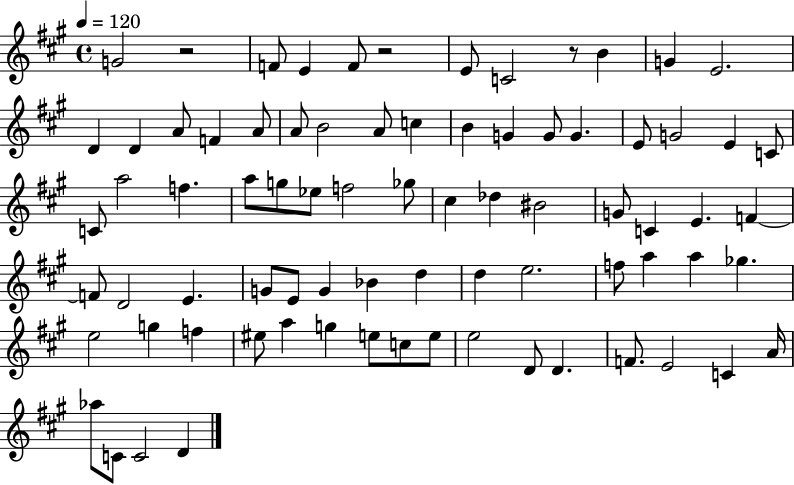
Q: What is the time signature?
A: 4/4